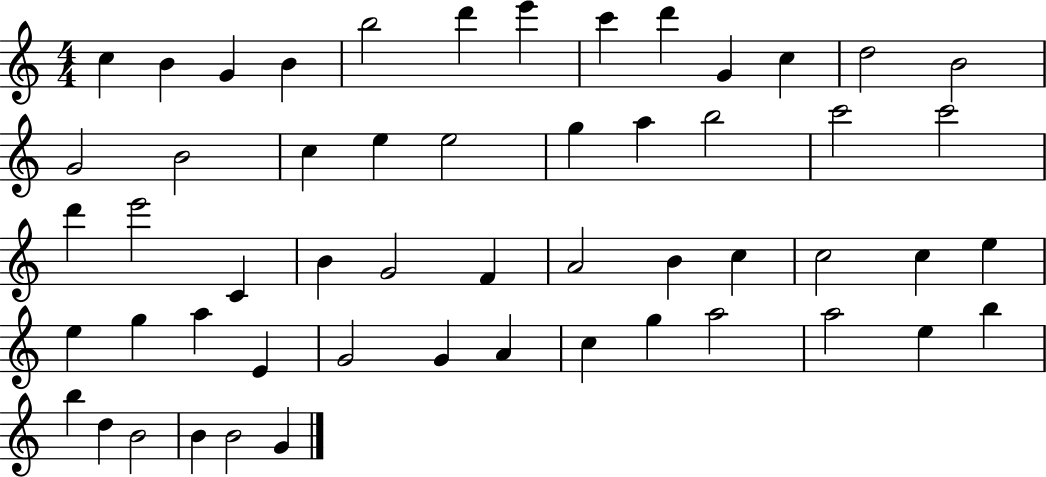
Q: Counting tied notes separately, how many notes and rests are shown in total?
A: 54